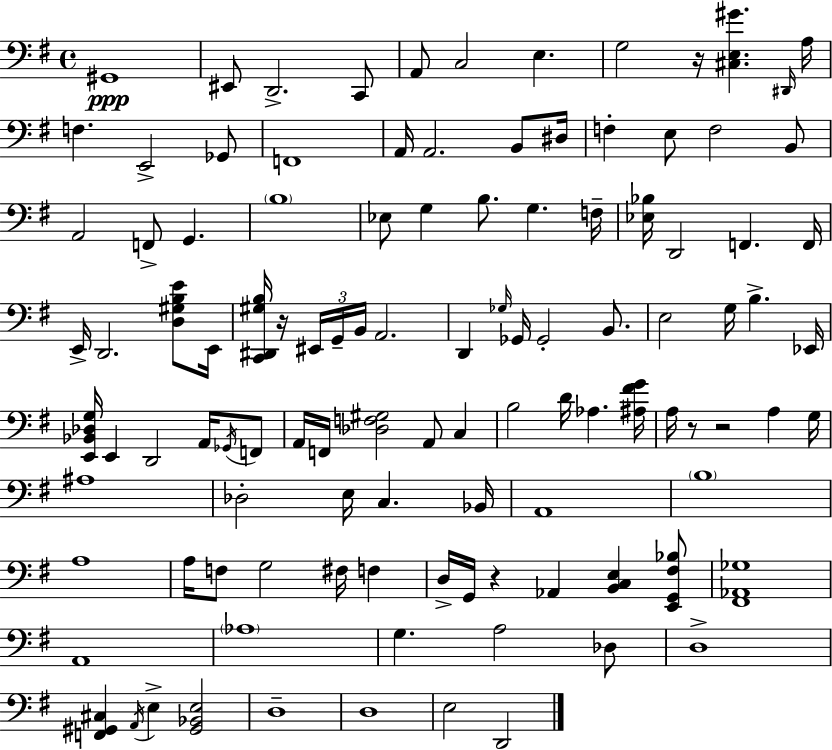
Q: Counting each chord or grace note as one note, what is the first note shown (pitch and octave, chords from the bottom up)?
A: G#2